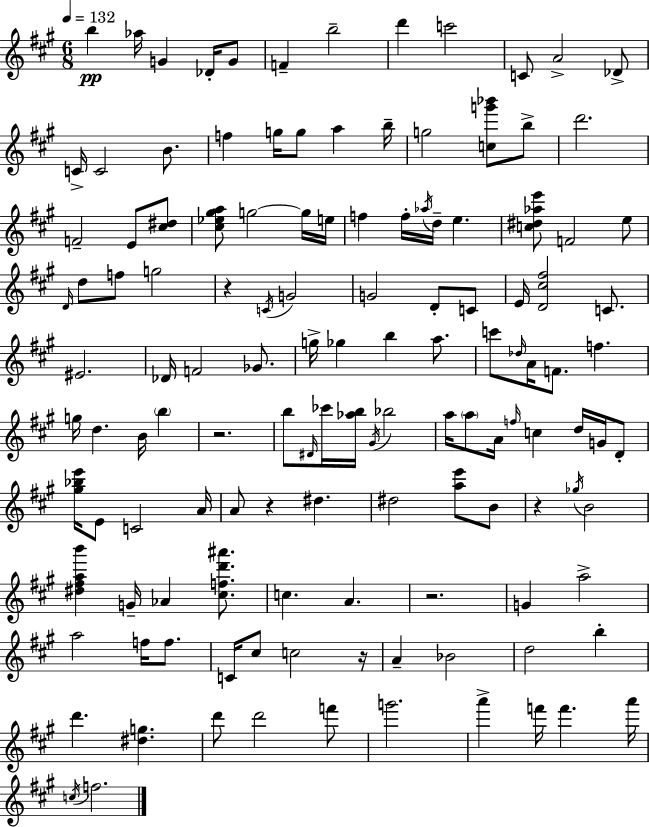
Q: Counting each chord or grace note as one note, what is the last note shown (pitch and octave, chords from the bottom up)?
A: F5